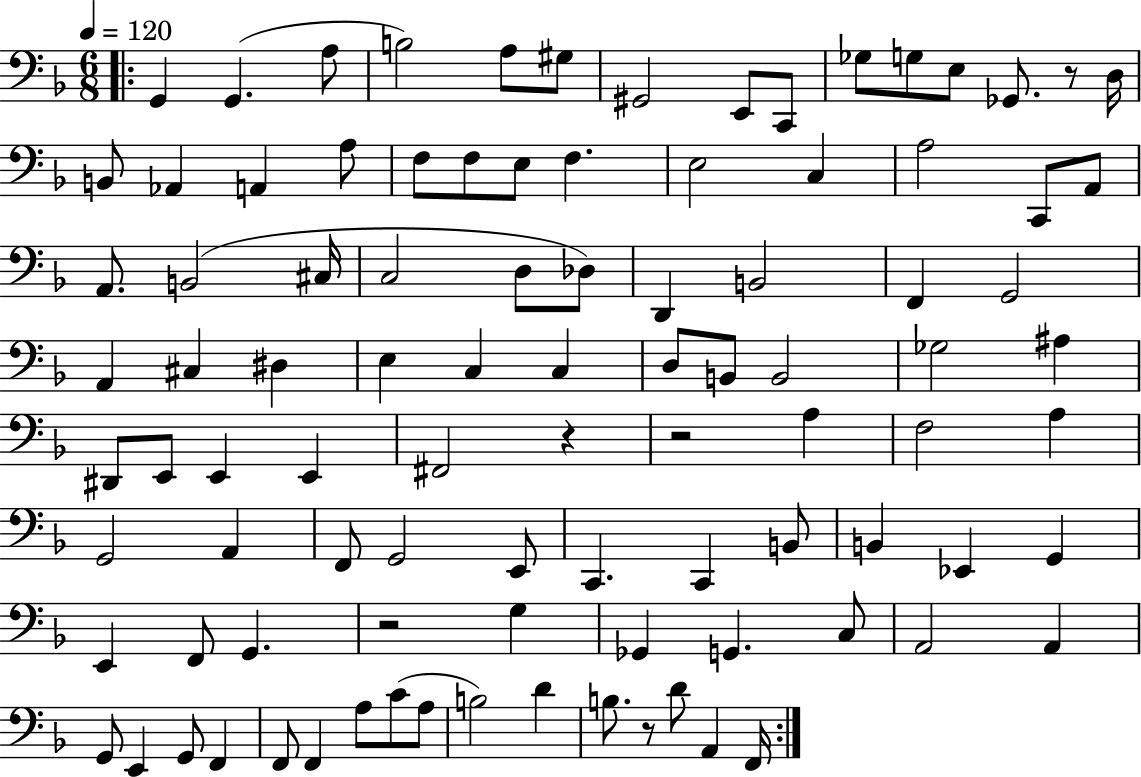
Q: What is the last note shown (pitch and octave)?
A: F2